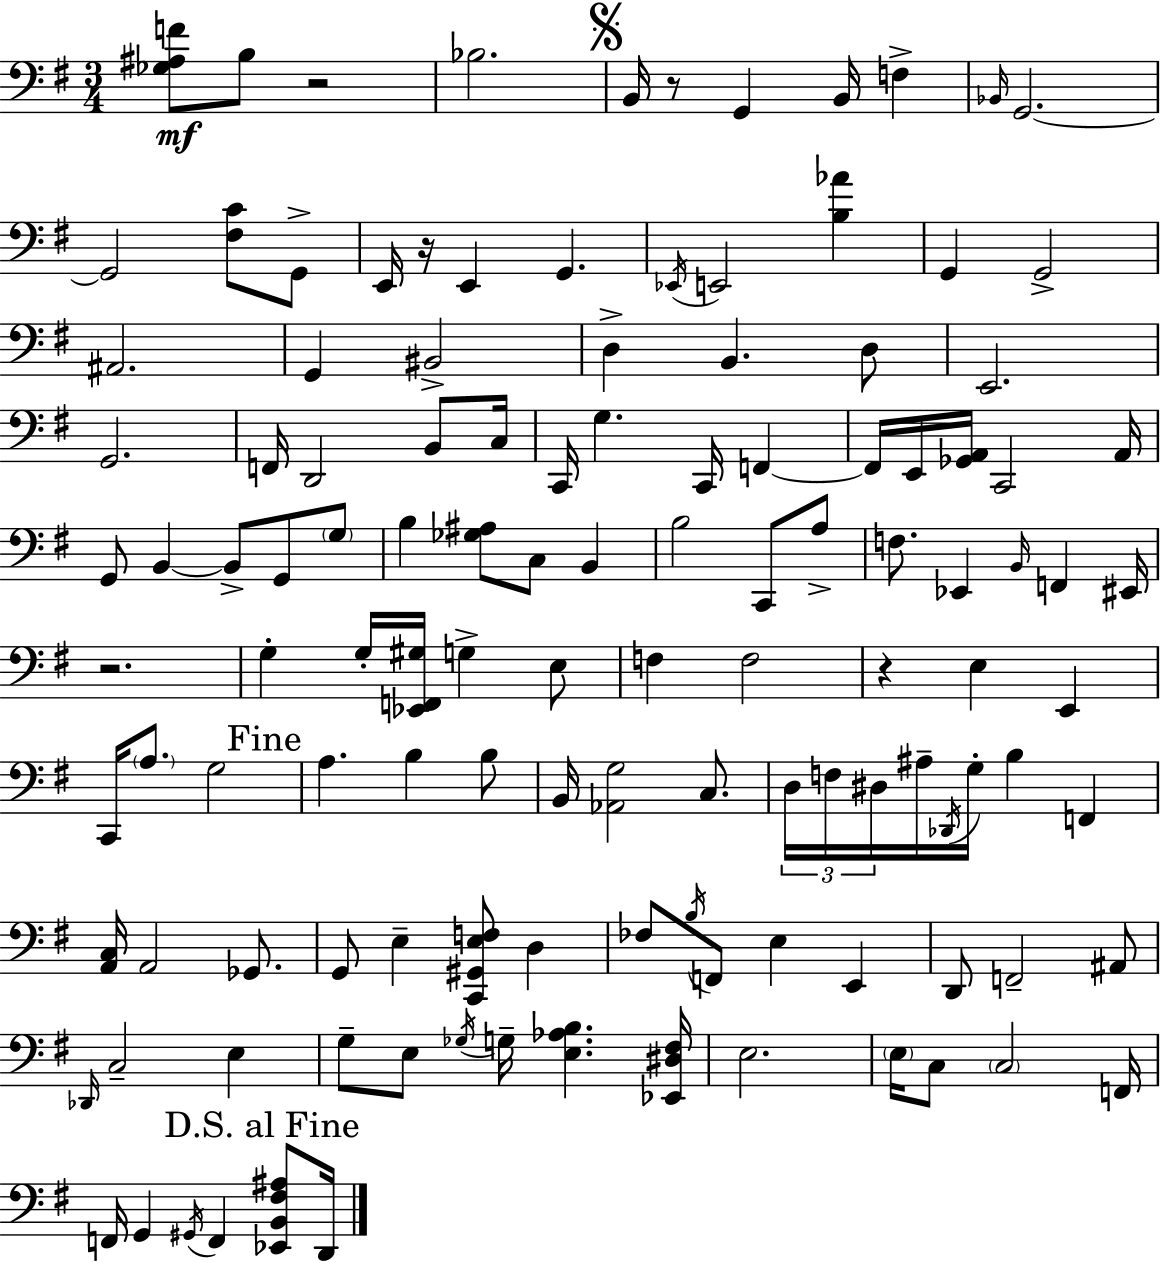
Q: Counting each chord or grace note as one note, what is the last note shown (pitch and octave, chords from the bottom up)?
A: D2